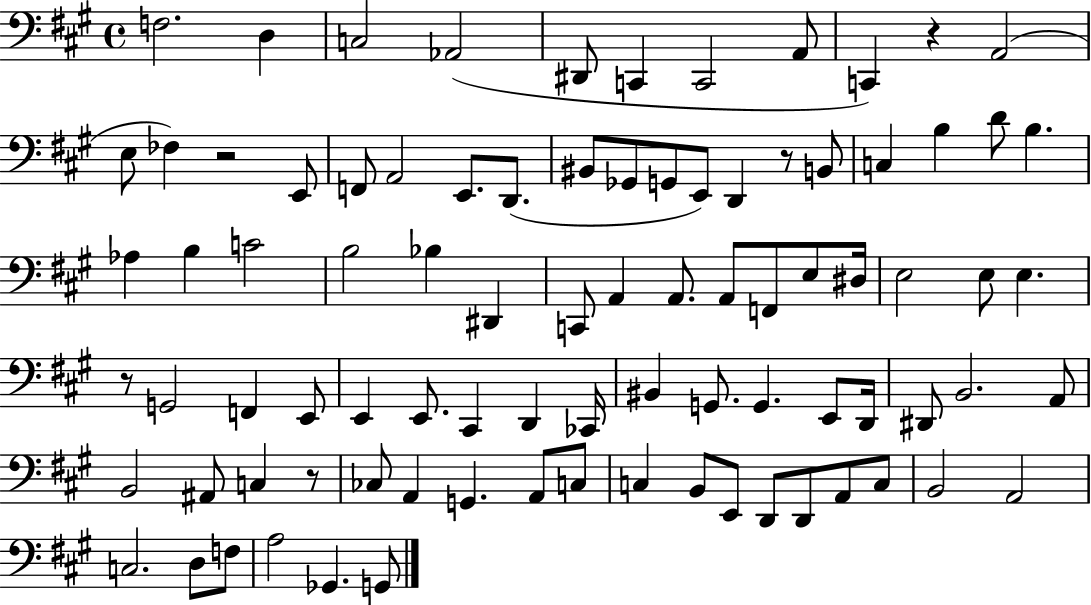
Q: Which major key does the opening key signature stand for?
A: A major